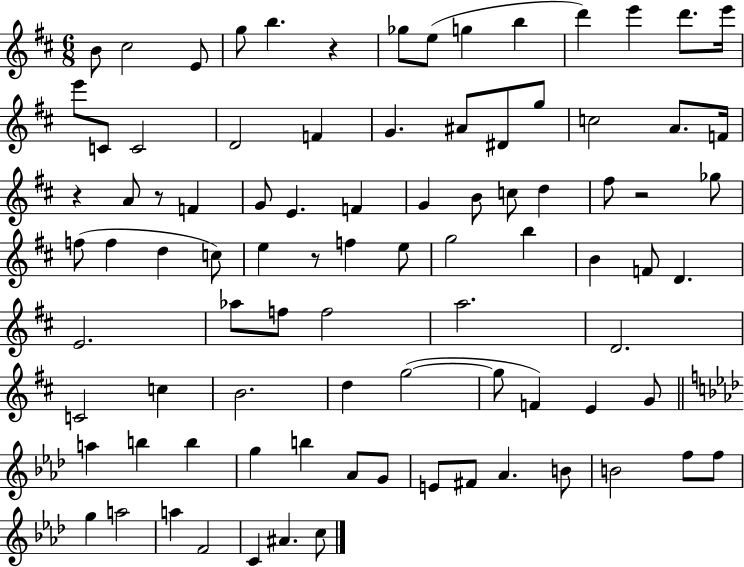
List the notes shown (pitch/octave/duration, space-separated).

B4/e C#5/h E4/e G5/e B5/q. R/q Gb5/e E5/e G5/q B5/q D6/q E6/q D6/e. E6/s E6/e C4/e C4/h D4/h F4/q G4/q. A#4/e D#4/e G5/e C5/h A4/e. F4/s R/q A4/e R/e F4/q G4/e E4/q. F4/q G4/q B4/e C5/e D5/q F#5/e R/h Gb5/e F5/e F5/q D5/q C5/e E5/q R/e F5/q E5/e G5/h B5/q B4/q F4/e D4/q. E4/h. Ab5/e F5/e F5/h A5/h. D4/h. C4/h C5/q B4/h. D5/q G5/h G5/e F4/q E4/q G4/e A5/q B5/q B5/q G5/q B5/q Ab4/e G4/e E4/e F#4/e Ab4/q. B4/e B4/h F5/e F5/e G5/q A5/h A5/q F4/h C4/q A#4/q. C5/e